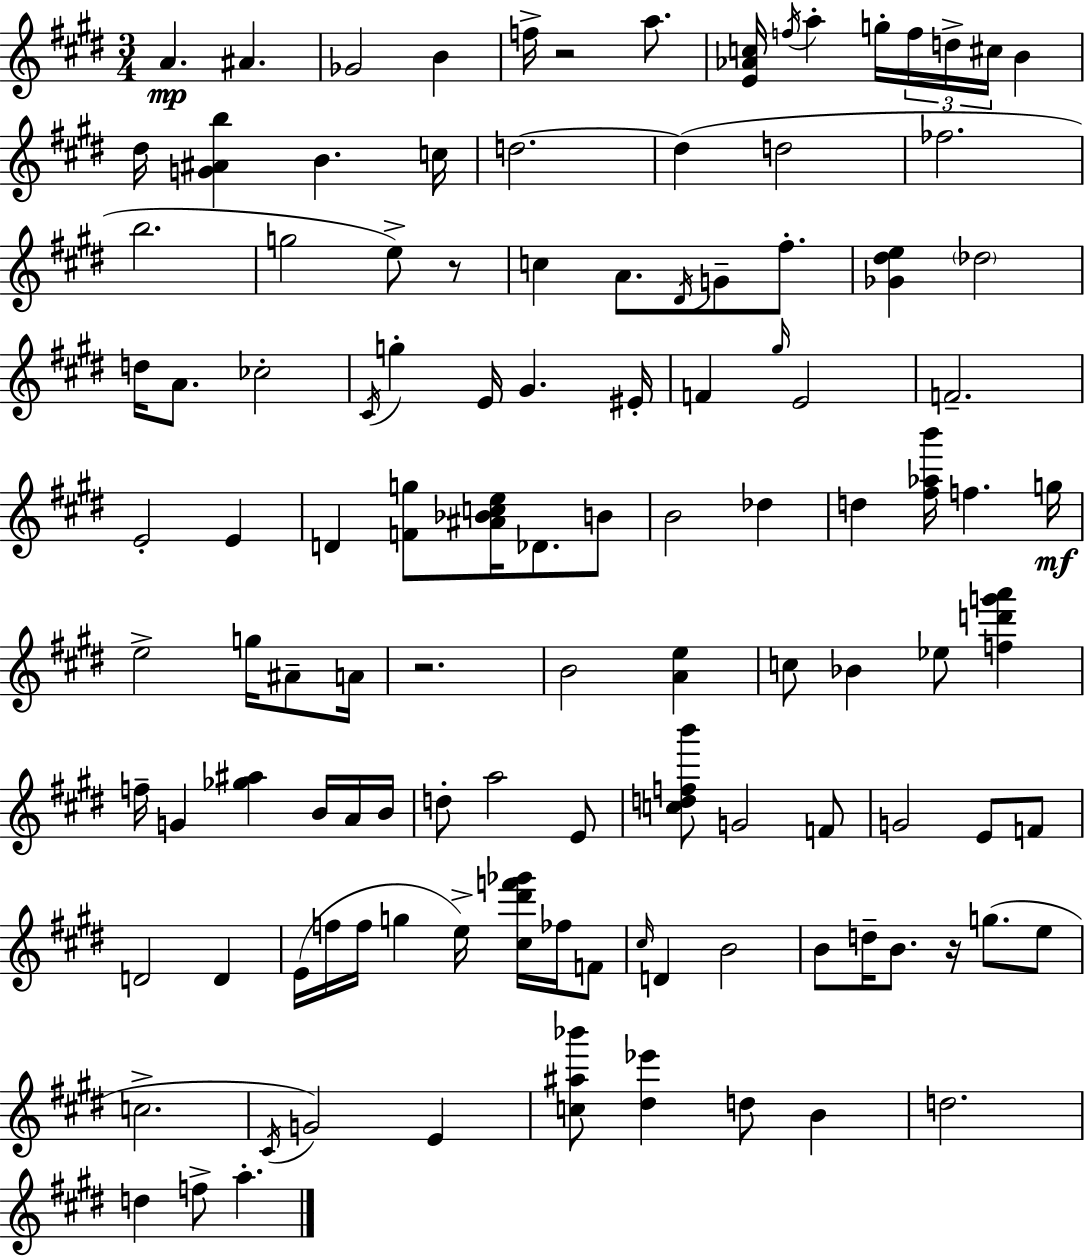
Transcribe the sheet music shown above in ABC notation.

X:1
T:
M:3/4
L:1/8
K:E
!mp!A3 ^A3 | _G4 B2 | !accent!=f/2 z4 a3/2 | [E_A=c]/2 {/=f/2} .=a2 .=g/2 (3=f/2 !accent!=d/2 ^c/2 B2 |
d/2 [=G^Ab]2 B3 =c/2 | =d6- | (=d2 =d4 | _f6 |
b6 | =g4 !accent!e) z | =c2 A3/2 {/D/2} !tenuto!=G .f3/2 | [_Gde]2 _d4 |
=d/2 A3/2 ._c4 | {/C/2} .=g2 E/2 ^G3 .^E/2 | =F2 {g/2} E4 | !tenuto!=F6 |
.E4 E2 | =D2 [=F=g] [^A_B=ce]/2 _D3/2 =B | B4 _d2 | =d2 [f_ab']/2 =f3 !mf!=g/2 |
!accent!e4 =g/2 !tenuto!^A =A/2 | z6 | B4 [Ae]2 | =c _B2 _e [=f=d'=g'a']2 |
!tenuto!=f/2 =G2 [_g^a]2 B/2 =A/2 B/2 | .=d a4 E | [=c=d=fb'] =G4 =F | =G4 E =F |
=D4 =D2 | (E/2 =f/2 =f/2 =g2 !accent!e/2) [cd'=f'_g']/2 _f/2 =F | {c/2} =D2 B4 | B !tenuto!=d/2 B3/2 z/2 (=g3/2 e |
!accent!=c6 | {/C/2} =G4) E2 | [=c^a_b'] [d_e']2 =d =B2 | =d6 |
=d2 !accent!=f .a3 |]